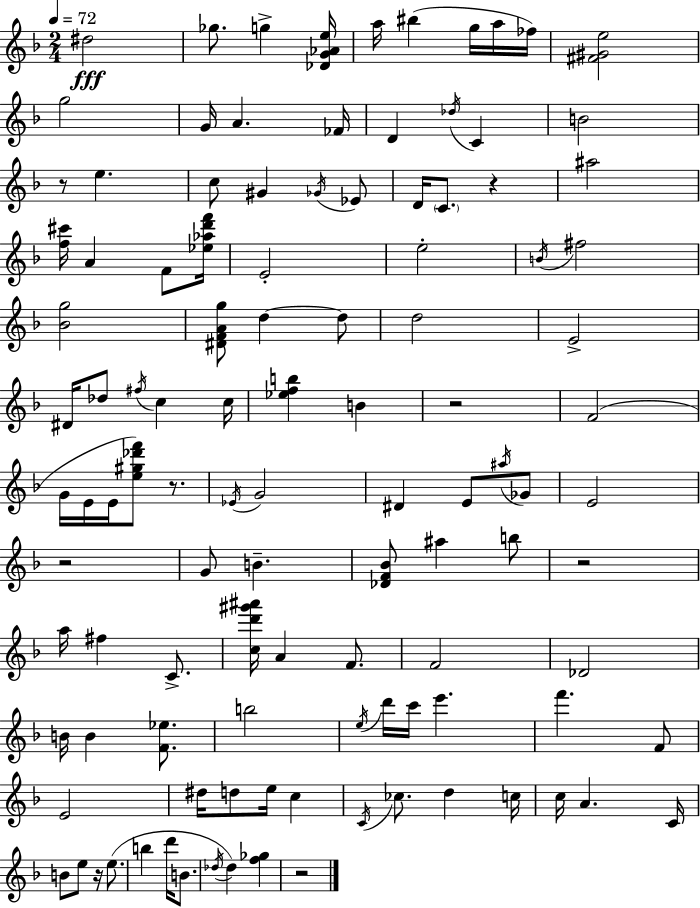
X:1
T:
M:2/4
L:1/8
Q:1/4=72
K:Dm
!fff!^d4 | _g3/2 !accent!=g2 [_D=G_Ae]/2 | a/2 (^b2 g/2 a/2 _f/2) | [^F^Ge]4 |
g4 | G/2 A3 _F/2 | D2 {/_d/2} C2 | =B4 |
z e3 | c ^G2 {/_G/2} _E | D/2 C3/2 z2 | ^a4 |
[f^c']/2 A2 F [_e_ad'f']/2 | .E4 | .e4 | {/=B/2} ^f4 |
[Bg]4 | [^DFAg] =d2- =d | d4 | !accent!E4 |
^D/2 _d {/^f/2} c2 c/2 | [_ef=b]2 =B2 | z4 | (F4 |
G/2 E/2 E/2 [e^g_d'f']) z3/2 | {/_E/2} G4 | ^D2 E {/^a/2} _G | E4 |
z4 | G !tenuto!=B3 | [_DFB] ^a2 =b | z4 |
a/2 ^f2 !accent!C3/2 | [cd'^g'^a']/2 =A2 F3/2 | F4 | _D4 |
=B/2 =B2 [F_e]3/2 | =b4 | {/e/2} d'/2 c'/2 e'3 | f'3 F |
E4 | ^d/2 =d e/2 c2 | {/C/2} _c3/2 d2 =c/2 | c/2 A3 C/2 |
=B e z/2 (e3/2 | =b2 d'/2 =B3/2 | {/_d/2} _d2) [f_g]2 | z4 |]